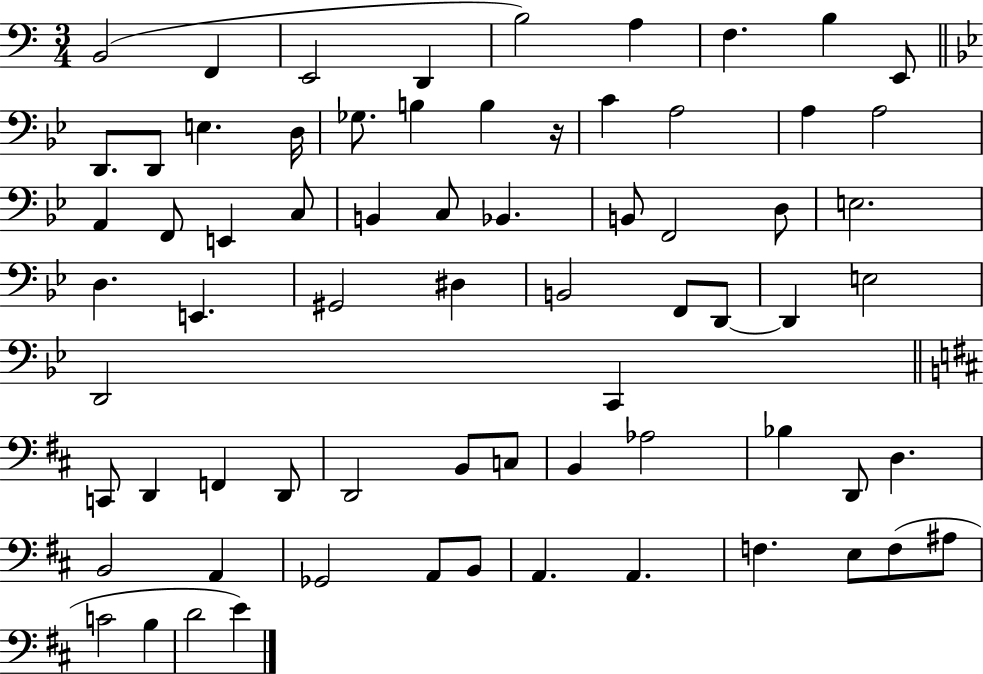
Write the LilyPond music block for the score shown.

{
  \clef bass
  \numericTimeSignature
  \time 3/4
  \key c \major
  b,2( f,4 | e,2 d,4 | b2) a4 | f4. b4 e,8 | \break \bar "||" \break \key bes \major d,8. d,8 e4. d16 | ges8. b4 b4 r16 | c'4 a2 | a4 a2 | \break a,4 f,8 e,4 c8 | b,4 c8 bes,4. | b,8 f,2 d8 | e2. | \break d4. e,4. | gis,2 dis4 | b,2 f,8 d,8~ | d,4 e2 | \break d,2 c,4 | \bar "||" \break \key d \major c,8 d,4 f,4 d,8 | d,2 b,8 c8 | b,4 aes2 | bes4 d,8 d4. | \break b,2 a,4 | ges,2 a,8 b,8 | a,4. a,4. | f4. e8 f8( ais8 | \break c'2 b4 | d'2 e'4) | \bar "|."
}